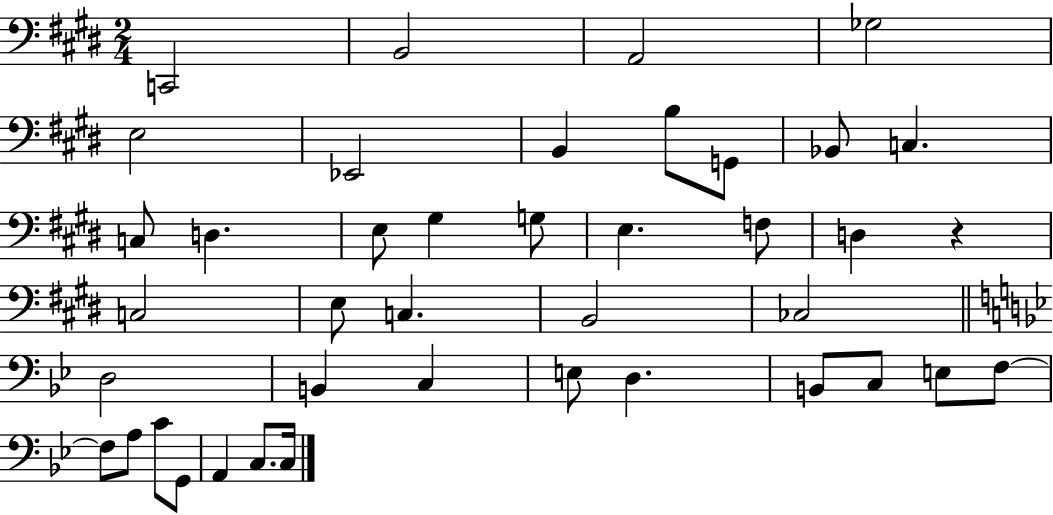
C2/h B2/h A2/h Gb3/h E3/h Eb2/h B2/q B3/e G2/e Bb2/e C3/q. C3/e D3/q. E3/e G#3/q G3/e E3/q. F3/e D3/q R/q C3/h E3/e C3/q. B2/h Cb3/h D3/h B2/q C3/q E3/e D3/q. B2/e C3/e E3/e F3/e F3/e A3/e C4/e G2/e A2/q C3/e. C3/s